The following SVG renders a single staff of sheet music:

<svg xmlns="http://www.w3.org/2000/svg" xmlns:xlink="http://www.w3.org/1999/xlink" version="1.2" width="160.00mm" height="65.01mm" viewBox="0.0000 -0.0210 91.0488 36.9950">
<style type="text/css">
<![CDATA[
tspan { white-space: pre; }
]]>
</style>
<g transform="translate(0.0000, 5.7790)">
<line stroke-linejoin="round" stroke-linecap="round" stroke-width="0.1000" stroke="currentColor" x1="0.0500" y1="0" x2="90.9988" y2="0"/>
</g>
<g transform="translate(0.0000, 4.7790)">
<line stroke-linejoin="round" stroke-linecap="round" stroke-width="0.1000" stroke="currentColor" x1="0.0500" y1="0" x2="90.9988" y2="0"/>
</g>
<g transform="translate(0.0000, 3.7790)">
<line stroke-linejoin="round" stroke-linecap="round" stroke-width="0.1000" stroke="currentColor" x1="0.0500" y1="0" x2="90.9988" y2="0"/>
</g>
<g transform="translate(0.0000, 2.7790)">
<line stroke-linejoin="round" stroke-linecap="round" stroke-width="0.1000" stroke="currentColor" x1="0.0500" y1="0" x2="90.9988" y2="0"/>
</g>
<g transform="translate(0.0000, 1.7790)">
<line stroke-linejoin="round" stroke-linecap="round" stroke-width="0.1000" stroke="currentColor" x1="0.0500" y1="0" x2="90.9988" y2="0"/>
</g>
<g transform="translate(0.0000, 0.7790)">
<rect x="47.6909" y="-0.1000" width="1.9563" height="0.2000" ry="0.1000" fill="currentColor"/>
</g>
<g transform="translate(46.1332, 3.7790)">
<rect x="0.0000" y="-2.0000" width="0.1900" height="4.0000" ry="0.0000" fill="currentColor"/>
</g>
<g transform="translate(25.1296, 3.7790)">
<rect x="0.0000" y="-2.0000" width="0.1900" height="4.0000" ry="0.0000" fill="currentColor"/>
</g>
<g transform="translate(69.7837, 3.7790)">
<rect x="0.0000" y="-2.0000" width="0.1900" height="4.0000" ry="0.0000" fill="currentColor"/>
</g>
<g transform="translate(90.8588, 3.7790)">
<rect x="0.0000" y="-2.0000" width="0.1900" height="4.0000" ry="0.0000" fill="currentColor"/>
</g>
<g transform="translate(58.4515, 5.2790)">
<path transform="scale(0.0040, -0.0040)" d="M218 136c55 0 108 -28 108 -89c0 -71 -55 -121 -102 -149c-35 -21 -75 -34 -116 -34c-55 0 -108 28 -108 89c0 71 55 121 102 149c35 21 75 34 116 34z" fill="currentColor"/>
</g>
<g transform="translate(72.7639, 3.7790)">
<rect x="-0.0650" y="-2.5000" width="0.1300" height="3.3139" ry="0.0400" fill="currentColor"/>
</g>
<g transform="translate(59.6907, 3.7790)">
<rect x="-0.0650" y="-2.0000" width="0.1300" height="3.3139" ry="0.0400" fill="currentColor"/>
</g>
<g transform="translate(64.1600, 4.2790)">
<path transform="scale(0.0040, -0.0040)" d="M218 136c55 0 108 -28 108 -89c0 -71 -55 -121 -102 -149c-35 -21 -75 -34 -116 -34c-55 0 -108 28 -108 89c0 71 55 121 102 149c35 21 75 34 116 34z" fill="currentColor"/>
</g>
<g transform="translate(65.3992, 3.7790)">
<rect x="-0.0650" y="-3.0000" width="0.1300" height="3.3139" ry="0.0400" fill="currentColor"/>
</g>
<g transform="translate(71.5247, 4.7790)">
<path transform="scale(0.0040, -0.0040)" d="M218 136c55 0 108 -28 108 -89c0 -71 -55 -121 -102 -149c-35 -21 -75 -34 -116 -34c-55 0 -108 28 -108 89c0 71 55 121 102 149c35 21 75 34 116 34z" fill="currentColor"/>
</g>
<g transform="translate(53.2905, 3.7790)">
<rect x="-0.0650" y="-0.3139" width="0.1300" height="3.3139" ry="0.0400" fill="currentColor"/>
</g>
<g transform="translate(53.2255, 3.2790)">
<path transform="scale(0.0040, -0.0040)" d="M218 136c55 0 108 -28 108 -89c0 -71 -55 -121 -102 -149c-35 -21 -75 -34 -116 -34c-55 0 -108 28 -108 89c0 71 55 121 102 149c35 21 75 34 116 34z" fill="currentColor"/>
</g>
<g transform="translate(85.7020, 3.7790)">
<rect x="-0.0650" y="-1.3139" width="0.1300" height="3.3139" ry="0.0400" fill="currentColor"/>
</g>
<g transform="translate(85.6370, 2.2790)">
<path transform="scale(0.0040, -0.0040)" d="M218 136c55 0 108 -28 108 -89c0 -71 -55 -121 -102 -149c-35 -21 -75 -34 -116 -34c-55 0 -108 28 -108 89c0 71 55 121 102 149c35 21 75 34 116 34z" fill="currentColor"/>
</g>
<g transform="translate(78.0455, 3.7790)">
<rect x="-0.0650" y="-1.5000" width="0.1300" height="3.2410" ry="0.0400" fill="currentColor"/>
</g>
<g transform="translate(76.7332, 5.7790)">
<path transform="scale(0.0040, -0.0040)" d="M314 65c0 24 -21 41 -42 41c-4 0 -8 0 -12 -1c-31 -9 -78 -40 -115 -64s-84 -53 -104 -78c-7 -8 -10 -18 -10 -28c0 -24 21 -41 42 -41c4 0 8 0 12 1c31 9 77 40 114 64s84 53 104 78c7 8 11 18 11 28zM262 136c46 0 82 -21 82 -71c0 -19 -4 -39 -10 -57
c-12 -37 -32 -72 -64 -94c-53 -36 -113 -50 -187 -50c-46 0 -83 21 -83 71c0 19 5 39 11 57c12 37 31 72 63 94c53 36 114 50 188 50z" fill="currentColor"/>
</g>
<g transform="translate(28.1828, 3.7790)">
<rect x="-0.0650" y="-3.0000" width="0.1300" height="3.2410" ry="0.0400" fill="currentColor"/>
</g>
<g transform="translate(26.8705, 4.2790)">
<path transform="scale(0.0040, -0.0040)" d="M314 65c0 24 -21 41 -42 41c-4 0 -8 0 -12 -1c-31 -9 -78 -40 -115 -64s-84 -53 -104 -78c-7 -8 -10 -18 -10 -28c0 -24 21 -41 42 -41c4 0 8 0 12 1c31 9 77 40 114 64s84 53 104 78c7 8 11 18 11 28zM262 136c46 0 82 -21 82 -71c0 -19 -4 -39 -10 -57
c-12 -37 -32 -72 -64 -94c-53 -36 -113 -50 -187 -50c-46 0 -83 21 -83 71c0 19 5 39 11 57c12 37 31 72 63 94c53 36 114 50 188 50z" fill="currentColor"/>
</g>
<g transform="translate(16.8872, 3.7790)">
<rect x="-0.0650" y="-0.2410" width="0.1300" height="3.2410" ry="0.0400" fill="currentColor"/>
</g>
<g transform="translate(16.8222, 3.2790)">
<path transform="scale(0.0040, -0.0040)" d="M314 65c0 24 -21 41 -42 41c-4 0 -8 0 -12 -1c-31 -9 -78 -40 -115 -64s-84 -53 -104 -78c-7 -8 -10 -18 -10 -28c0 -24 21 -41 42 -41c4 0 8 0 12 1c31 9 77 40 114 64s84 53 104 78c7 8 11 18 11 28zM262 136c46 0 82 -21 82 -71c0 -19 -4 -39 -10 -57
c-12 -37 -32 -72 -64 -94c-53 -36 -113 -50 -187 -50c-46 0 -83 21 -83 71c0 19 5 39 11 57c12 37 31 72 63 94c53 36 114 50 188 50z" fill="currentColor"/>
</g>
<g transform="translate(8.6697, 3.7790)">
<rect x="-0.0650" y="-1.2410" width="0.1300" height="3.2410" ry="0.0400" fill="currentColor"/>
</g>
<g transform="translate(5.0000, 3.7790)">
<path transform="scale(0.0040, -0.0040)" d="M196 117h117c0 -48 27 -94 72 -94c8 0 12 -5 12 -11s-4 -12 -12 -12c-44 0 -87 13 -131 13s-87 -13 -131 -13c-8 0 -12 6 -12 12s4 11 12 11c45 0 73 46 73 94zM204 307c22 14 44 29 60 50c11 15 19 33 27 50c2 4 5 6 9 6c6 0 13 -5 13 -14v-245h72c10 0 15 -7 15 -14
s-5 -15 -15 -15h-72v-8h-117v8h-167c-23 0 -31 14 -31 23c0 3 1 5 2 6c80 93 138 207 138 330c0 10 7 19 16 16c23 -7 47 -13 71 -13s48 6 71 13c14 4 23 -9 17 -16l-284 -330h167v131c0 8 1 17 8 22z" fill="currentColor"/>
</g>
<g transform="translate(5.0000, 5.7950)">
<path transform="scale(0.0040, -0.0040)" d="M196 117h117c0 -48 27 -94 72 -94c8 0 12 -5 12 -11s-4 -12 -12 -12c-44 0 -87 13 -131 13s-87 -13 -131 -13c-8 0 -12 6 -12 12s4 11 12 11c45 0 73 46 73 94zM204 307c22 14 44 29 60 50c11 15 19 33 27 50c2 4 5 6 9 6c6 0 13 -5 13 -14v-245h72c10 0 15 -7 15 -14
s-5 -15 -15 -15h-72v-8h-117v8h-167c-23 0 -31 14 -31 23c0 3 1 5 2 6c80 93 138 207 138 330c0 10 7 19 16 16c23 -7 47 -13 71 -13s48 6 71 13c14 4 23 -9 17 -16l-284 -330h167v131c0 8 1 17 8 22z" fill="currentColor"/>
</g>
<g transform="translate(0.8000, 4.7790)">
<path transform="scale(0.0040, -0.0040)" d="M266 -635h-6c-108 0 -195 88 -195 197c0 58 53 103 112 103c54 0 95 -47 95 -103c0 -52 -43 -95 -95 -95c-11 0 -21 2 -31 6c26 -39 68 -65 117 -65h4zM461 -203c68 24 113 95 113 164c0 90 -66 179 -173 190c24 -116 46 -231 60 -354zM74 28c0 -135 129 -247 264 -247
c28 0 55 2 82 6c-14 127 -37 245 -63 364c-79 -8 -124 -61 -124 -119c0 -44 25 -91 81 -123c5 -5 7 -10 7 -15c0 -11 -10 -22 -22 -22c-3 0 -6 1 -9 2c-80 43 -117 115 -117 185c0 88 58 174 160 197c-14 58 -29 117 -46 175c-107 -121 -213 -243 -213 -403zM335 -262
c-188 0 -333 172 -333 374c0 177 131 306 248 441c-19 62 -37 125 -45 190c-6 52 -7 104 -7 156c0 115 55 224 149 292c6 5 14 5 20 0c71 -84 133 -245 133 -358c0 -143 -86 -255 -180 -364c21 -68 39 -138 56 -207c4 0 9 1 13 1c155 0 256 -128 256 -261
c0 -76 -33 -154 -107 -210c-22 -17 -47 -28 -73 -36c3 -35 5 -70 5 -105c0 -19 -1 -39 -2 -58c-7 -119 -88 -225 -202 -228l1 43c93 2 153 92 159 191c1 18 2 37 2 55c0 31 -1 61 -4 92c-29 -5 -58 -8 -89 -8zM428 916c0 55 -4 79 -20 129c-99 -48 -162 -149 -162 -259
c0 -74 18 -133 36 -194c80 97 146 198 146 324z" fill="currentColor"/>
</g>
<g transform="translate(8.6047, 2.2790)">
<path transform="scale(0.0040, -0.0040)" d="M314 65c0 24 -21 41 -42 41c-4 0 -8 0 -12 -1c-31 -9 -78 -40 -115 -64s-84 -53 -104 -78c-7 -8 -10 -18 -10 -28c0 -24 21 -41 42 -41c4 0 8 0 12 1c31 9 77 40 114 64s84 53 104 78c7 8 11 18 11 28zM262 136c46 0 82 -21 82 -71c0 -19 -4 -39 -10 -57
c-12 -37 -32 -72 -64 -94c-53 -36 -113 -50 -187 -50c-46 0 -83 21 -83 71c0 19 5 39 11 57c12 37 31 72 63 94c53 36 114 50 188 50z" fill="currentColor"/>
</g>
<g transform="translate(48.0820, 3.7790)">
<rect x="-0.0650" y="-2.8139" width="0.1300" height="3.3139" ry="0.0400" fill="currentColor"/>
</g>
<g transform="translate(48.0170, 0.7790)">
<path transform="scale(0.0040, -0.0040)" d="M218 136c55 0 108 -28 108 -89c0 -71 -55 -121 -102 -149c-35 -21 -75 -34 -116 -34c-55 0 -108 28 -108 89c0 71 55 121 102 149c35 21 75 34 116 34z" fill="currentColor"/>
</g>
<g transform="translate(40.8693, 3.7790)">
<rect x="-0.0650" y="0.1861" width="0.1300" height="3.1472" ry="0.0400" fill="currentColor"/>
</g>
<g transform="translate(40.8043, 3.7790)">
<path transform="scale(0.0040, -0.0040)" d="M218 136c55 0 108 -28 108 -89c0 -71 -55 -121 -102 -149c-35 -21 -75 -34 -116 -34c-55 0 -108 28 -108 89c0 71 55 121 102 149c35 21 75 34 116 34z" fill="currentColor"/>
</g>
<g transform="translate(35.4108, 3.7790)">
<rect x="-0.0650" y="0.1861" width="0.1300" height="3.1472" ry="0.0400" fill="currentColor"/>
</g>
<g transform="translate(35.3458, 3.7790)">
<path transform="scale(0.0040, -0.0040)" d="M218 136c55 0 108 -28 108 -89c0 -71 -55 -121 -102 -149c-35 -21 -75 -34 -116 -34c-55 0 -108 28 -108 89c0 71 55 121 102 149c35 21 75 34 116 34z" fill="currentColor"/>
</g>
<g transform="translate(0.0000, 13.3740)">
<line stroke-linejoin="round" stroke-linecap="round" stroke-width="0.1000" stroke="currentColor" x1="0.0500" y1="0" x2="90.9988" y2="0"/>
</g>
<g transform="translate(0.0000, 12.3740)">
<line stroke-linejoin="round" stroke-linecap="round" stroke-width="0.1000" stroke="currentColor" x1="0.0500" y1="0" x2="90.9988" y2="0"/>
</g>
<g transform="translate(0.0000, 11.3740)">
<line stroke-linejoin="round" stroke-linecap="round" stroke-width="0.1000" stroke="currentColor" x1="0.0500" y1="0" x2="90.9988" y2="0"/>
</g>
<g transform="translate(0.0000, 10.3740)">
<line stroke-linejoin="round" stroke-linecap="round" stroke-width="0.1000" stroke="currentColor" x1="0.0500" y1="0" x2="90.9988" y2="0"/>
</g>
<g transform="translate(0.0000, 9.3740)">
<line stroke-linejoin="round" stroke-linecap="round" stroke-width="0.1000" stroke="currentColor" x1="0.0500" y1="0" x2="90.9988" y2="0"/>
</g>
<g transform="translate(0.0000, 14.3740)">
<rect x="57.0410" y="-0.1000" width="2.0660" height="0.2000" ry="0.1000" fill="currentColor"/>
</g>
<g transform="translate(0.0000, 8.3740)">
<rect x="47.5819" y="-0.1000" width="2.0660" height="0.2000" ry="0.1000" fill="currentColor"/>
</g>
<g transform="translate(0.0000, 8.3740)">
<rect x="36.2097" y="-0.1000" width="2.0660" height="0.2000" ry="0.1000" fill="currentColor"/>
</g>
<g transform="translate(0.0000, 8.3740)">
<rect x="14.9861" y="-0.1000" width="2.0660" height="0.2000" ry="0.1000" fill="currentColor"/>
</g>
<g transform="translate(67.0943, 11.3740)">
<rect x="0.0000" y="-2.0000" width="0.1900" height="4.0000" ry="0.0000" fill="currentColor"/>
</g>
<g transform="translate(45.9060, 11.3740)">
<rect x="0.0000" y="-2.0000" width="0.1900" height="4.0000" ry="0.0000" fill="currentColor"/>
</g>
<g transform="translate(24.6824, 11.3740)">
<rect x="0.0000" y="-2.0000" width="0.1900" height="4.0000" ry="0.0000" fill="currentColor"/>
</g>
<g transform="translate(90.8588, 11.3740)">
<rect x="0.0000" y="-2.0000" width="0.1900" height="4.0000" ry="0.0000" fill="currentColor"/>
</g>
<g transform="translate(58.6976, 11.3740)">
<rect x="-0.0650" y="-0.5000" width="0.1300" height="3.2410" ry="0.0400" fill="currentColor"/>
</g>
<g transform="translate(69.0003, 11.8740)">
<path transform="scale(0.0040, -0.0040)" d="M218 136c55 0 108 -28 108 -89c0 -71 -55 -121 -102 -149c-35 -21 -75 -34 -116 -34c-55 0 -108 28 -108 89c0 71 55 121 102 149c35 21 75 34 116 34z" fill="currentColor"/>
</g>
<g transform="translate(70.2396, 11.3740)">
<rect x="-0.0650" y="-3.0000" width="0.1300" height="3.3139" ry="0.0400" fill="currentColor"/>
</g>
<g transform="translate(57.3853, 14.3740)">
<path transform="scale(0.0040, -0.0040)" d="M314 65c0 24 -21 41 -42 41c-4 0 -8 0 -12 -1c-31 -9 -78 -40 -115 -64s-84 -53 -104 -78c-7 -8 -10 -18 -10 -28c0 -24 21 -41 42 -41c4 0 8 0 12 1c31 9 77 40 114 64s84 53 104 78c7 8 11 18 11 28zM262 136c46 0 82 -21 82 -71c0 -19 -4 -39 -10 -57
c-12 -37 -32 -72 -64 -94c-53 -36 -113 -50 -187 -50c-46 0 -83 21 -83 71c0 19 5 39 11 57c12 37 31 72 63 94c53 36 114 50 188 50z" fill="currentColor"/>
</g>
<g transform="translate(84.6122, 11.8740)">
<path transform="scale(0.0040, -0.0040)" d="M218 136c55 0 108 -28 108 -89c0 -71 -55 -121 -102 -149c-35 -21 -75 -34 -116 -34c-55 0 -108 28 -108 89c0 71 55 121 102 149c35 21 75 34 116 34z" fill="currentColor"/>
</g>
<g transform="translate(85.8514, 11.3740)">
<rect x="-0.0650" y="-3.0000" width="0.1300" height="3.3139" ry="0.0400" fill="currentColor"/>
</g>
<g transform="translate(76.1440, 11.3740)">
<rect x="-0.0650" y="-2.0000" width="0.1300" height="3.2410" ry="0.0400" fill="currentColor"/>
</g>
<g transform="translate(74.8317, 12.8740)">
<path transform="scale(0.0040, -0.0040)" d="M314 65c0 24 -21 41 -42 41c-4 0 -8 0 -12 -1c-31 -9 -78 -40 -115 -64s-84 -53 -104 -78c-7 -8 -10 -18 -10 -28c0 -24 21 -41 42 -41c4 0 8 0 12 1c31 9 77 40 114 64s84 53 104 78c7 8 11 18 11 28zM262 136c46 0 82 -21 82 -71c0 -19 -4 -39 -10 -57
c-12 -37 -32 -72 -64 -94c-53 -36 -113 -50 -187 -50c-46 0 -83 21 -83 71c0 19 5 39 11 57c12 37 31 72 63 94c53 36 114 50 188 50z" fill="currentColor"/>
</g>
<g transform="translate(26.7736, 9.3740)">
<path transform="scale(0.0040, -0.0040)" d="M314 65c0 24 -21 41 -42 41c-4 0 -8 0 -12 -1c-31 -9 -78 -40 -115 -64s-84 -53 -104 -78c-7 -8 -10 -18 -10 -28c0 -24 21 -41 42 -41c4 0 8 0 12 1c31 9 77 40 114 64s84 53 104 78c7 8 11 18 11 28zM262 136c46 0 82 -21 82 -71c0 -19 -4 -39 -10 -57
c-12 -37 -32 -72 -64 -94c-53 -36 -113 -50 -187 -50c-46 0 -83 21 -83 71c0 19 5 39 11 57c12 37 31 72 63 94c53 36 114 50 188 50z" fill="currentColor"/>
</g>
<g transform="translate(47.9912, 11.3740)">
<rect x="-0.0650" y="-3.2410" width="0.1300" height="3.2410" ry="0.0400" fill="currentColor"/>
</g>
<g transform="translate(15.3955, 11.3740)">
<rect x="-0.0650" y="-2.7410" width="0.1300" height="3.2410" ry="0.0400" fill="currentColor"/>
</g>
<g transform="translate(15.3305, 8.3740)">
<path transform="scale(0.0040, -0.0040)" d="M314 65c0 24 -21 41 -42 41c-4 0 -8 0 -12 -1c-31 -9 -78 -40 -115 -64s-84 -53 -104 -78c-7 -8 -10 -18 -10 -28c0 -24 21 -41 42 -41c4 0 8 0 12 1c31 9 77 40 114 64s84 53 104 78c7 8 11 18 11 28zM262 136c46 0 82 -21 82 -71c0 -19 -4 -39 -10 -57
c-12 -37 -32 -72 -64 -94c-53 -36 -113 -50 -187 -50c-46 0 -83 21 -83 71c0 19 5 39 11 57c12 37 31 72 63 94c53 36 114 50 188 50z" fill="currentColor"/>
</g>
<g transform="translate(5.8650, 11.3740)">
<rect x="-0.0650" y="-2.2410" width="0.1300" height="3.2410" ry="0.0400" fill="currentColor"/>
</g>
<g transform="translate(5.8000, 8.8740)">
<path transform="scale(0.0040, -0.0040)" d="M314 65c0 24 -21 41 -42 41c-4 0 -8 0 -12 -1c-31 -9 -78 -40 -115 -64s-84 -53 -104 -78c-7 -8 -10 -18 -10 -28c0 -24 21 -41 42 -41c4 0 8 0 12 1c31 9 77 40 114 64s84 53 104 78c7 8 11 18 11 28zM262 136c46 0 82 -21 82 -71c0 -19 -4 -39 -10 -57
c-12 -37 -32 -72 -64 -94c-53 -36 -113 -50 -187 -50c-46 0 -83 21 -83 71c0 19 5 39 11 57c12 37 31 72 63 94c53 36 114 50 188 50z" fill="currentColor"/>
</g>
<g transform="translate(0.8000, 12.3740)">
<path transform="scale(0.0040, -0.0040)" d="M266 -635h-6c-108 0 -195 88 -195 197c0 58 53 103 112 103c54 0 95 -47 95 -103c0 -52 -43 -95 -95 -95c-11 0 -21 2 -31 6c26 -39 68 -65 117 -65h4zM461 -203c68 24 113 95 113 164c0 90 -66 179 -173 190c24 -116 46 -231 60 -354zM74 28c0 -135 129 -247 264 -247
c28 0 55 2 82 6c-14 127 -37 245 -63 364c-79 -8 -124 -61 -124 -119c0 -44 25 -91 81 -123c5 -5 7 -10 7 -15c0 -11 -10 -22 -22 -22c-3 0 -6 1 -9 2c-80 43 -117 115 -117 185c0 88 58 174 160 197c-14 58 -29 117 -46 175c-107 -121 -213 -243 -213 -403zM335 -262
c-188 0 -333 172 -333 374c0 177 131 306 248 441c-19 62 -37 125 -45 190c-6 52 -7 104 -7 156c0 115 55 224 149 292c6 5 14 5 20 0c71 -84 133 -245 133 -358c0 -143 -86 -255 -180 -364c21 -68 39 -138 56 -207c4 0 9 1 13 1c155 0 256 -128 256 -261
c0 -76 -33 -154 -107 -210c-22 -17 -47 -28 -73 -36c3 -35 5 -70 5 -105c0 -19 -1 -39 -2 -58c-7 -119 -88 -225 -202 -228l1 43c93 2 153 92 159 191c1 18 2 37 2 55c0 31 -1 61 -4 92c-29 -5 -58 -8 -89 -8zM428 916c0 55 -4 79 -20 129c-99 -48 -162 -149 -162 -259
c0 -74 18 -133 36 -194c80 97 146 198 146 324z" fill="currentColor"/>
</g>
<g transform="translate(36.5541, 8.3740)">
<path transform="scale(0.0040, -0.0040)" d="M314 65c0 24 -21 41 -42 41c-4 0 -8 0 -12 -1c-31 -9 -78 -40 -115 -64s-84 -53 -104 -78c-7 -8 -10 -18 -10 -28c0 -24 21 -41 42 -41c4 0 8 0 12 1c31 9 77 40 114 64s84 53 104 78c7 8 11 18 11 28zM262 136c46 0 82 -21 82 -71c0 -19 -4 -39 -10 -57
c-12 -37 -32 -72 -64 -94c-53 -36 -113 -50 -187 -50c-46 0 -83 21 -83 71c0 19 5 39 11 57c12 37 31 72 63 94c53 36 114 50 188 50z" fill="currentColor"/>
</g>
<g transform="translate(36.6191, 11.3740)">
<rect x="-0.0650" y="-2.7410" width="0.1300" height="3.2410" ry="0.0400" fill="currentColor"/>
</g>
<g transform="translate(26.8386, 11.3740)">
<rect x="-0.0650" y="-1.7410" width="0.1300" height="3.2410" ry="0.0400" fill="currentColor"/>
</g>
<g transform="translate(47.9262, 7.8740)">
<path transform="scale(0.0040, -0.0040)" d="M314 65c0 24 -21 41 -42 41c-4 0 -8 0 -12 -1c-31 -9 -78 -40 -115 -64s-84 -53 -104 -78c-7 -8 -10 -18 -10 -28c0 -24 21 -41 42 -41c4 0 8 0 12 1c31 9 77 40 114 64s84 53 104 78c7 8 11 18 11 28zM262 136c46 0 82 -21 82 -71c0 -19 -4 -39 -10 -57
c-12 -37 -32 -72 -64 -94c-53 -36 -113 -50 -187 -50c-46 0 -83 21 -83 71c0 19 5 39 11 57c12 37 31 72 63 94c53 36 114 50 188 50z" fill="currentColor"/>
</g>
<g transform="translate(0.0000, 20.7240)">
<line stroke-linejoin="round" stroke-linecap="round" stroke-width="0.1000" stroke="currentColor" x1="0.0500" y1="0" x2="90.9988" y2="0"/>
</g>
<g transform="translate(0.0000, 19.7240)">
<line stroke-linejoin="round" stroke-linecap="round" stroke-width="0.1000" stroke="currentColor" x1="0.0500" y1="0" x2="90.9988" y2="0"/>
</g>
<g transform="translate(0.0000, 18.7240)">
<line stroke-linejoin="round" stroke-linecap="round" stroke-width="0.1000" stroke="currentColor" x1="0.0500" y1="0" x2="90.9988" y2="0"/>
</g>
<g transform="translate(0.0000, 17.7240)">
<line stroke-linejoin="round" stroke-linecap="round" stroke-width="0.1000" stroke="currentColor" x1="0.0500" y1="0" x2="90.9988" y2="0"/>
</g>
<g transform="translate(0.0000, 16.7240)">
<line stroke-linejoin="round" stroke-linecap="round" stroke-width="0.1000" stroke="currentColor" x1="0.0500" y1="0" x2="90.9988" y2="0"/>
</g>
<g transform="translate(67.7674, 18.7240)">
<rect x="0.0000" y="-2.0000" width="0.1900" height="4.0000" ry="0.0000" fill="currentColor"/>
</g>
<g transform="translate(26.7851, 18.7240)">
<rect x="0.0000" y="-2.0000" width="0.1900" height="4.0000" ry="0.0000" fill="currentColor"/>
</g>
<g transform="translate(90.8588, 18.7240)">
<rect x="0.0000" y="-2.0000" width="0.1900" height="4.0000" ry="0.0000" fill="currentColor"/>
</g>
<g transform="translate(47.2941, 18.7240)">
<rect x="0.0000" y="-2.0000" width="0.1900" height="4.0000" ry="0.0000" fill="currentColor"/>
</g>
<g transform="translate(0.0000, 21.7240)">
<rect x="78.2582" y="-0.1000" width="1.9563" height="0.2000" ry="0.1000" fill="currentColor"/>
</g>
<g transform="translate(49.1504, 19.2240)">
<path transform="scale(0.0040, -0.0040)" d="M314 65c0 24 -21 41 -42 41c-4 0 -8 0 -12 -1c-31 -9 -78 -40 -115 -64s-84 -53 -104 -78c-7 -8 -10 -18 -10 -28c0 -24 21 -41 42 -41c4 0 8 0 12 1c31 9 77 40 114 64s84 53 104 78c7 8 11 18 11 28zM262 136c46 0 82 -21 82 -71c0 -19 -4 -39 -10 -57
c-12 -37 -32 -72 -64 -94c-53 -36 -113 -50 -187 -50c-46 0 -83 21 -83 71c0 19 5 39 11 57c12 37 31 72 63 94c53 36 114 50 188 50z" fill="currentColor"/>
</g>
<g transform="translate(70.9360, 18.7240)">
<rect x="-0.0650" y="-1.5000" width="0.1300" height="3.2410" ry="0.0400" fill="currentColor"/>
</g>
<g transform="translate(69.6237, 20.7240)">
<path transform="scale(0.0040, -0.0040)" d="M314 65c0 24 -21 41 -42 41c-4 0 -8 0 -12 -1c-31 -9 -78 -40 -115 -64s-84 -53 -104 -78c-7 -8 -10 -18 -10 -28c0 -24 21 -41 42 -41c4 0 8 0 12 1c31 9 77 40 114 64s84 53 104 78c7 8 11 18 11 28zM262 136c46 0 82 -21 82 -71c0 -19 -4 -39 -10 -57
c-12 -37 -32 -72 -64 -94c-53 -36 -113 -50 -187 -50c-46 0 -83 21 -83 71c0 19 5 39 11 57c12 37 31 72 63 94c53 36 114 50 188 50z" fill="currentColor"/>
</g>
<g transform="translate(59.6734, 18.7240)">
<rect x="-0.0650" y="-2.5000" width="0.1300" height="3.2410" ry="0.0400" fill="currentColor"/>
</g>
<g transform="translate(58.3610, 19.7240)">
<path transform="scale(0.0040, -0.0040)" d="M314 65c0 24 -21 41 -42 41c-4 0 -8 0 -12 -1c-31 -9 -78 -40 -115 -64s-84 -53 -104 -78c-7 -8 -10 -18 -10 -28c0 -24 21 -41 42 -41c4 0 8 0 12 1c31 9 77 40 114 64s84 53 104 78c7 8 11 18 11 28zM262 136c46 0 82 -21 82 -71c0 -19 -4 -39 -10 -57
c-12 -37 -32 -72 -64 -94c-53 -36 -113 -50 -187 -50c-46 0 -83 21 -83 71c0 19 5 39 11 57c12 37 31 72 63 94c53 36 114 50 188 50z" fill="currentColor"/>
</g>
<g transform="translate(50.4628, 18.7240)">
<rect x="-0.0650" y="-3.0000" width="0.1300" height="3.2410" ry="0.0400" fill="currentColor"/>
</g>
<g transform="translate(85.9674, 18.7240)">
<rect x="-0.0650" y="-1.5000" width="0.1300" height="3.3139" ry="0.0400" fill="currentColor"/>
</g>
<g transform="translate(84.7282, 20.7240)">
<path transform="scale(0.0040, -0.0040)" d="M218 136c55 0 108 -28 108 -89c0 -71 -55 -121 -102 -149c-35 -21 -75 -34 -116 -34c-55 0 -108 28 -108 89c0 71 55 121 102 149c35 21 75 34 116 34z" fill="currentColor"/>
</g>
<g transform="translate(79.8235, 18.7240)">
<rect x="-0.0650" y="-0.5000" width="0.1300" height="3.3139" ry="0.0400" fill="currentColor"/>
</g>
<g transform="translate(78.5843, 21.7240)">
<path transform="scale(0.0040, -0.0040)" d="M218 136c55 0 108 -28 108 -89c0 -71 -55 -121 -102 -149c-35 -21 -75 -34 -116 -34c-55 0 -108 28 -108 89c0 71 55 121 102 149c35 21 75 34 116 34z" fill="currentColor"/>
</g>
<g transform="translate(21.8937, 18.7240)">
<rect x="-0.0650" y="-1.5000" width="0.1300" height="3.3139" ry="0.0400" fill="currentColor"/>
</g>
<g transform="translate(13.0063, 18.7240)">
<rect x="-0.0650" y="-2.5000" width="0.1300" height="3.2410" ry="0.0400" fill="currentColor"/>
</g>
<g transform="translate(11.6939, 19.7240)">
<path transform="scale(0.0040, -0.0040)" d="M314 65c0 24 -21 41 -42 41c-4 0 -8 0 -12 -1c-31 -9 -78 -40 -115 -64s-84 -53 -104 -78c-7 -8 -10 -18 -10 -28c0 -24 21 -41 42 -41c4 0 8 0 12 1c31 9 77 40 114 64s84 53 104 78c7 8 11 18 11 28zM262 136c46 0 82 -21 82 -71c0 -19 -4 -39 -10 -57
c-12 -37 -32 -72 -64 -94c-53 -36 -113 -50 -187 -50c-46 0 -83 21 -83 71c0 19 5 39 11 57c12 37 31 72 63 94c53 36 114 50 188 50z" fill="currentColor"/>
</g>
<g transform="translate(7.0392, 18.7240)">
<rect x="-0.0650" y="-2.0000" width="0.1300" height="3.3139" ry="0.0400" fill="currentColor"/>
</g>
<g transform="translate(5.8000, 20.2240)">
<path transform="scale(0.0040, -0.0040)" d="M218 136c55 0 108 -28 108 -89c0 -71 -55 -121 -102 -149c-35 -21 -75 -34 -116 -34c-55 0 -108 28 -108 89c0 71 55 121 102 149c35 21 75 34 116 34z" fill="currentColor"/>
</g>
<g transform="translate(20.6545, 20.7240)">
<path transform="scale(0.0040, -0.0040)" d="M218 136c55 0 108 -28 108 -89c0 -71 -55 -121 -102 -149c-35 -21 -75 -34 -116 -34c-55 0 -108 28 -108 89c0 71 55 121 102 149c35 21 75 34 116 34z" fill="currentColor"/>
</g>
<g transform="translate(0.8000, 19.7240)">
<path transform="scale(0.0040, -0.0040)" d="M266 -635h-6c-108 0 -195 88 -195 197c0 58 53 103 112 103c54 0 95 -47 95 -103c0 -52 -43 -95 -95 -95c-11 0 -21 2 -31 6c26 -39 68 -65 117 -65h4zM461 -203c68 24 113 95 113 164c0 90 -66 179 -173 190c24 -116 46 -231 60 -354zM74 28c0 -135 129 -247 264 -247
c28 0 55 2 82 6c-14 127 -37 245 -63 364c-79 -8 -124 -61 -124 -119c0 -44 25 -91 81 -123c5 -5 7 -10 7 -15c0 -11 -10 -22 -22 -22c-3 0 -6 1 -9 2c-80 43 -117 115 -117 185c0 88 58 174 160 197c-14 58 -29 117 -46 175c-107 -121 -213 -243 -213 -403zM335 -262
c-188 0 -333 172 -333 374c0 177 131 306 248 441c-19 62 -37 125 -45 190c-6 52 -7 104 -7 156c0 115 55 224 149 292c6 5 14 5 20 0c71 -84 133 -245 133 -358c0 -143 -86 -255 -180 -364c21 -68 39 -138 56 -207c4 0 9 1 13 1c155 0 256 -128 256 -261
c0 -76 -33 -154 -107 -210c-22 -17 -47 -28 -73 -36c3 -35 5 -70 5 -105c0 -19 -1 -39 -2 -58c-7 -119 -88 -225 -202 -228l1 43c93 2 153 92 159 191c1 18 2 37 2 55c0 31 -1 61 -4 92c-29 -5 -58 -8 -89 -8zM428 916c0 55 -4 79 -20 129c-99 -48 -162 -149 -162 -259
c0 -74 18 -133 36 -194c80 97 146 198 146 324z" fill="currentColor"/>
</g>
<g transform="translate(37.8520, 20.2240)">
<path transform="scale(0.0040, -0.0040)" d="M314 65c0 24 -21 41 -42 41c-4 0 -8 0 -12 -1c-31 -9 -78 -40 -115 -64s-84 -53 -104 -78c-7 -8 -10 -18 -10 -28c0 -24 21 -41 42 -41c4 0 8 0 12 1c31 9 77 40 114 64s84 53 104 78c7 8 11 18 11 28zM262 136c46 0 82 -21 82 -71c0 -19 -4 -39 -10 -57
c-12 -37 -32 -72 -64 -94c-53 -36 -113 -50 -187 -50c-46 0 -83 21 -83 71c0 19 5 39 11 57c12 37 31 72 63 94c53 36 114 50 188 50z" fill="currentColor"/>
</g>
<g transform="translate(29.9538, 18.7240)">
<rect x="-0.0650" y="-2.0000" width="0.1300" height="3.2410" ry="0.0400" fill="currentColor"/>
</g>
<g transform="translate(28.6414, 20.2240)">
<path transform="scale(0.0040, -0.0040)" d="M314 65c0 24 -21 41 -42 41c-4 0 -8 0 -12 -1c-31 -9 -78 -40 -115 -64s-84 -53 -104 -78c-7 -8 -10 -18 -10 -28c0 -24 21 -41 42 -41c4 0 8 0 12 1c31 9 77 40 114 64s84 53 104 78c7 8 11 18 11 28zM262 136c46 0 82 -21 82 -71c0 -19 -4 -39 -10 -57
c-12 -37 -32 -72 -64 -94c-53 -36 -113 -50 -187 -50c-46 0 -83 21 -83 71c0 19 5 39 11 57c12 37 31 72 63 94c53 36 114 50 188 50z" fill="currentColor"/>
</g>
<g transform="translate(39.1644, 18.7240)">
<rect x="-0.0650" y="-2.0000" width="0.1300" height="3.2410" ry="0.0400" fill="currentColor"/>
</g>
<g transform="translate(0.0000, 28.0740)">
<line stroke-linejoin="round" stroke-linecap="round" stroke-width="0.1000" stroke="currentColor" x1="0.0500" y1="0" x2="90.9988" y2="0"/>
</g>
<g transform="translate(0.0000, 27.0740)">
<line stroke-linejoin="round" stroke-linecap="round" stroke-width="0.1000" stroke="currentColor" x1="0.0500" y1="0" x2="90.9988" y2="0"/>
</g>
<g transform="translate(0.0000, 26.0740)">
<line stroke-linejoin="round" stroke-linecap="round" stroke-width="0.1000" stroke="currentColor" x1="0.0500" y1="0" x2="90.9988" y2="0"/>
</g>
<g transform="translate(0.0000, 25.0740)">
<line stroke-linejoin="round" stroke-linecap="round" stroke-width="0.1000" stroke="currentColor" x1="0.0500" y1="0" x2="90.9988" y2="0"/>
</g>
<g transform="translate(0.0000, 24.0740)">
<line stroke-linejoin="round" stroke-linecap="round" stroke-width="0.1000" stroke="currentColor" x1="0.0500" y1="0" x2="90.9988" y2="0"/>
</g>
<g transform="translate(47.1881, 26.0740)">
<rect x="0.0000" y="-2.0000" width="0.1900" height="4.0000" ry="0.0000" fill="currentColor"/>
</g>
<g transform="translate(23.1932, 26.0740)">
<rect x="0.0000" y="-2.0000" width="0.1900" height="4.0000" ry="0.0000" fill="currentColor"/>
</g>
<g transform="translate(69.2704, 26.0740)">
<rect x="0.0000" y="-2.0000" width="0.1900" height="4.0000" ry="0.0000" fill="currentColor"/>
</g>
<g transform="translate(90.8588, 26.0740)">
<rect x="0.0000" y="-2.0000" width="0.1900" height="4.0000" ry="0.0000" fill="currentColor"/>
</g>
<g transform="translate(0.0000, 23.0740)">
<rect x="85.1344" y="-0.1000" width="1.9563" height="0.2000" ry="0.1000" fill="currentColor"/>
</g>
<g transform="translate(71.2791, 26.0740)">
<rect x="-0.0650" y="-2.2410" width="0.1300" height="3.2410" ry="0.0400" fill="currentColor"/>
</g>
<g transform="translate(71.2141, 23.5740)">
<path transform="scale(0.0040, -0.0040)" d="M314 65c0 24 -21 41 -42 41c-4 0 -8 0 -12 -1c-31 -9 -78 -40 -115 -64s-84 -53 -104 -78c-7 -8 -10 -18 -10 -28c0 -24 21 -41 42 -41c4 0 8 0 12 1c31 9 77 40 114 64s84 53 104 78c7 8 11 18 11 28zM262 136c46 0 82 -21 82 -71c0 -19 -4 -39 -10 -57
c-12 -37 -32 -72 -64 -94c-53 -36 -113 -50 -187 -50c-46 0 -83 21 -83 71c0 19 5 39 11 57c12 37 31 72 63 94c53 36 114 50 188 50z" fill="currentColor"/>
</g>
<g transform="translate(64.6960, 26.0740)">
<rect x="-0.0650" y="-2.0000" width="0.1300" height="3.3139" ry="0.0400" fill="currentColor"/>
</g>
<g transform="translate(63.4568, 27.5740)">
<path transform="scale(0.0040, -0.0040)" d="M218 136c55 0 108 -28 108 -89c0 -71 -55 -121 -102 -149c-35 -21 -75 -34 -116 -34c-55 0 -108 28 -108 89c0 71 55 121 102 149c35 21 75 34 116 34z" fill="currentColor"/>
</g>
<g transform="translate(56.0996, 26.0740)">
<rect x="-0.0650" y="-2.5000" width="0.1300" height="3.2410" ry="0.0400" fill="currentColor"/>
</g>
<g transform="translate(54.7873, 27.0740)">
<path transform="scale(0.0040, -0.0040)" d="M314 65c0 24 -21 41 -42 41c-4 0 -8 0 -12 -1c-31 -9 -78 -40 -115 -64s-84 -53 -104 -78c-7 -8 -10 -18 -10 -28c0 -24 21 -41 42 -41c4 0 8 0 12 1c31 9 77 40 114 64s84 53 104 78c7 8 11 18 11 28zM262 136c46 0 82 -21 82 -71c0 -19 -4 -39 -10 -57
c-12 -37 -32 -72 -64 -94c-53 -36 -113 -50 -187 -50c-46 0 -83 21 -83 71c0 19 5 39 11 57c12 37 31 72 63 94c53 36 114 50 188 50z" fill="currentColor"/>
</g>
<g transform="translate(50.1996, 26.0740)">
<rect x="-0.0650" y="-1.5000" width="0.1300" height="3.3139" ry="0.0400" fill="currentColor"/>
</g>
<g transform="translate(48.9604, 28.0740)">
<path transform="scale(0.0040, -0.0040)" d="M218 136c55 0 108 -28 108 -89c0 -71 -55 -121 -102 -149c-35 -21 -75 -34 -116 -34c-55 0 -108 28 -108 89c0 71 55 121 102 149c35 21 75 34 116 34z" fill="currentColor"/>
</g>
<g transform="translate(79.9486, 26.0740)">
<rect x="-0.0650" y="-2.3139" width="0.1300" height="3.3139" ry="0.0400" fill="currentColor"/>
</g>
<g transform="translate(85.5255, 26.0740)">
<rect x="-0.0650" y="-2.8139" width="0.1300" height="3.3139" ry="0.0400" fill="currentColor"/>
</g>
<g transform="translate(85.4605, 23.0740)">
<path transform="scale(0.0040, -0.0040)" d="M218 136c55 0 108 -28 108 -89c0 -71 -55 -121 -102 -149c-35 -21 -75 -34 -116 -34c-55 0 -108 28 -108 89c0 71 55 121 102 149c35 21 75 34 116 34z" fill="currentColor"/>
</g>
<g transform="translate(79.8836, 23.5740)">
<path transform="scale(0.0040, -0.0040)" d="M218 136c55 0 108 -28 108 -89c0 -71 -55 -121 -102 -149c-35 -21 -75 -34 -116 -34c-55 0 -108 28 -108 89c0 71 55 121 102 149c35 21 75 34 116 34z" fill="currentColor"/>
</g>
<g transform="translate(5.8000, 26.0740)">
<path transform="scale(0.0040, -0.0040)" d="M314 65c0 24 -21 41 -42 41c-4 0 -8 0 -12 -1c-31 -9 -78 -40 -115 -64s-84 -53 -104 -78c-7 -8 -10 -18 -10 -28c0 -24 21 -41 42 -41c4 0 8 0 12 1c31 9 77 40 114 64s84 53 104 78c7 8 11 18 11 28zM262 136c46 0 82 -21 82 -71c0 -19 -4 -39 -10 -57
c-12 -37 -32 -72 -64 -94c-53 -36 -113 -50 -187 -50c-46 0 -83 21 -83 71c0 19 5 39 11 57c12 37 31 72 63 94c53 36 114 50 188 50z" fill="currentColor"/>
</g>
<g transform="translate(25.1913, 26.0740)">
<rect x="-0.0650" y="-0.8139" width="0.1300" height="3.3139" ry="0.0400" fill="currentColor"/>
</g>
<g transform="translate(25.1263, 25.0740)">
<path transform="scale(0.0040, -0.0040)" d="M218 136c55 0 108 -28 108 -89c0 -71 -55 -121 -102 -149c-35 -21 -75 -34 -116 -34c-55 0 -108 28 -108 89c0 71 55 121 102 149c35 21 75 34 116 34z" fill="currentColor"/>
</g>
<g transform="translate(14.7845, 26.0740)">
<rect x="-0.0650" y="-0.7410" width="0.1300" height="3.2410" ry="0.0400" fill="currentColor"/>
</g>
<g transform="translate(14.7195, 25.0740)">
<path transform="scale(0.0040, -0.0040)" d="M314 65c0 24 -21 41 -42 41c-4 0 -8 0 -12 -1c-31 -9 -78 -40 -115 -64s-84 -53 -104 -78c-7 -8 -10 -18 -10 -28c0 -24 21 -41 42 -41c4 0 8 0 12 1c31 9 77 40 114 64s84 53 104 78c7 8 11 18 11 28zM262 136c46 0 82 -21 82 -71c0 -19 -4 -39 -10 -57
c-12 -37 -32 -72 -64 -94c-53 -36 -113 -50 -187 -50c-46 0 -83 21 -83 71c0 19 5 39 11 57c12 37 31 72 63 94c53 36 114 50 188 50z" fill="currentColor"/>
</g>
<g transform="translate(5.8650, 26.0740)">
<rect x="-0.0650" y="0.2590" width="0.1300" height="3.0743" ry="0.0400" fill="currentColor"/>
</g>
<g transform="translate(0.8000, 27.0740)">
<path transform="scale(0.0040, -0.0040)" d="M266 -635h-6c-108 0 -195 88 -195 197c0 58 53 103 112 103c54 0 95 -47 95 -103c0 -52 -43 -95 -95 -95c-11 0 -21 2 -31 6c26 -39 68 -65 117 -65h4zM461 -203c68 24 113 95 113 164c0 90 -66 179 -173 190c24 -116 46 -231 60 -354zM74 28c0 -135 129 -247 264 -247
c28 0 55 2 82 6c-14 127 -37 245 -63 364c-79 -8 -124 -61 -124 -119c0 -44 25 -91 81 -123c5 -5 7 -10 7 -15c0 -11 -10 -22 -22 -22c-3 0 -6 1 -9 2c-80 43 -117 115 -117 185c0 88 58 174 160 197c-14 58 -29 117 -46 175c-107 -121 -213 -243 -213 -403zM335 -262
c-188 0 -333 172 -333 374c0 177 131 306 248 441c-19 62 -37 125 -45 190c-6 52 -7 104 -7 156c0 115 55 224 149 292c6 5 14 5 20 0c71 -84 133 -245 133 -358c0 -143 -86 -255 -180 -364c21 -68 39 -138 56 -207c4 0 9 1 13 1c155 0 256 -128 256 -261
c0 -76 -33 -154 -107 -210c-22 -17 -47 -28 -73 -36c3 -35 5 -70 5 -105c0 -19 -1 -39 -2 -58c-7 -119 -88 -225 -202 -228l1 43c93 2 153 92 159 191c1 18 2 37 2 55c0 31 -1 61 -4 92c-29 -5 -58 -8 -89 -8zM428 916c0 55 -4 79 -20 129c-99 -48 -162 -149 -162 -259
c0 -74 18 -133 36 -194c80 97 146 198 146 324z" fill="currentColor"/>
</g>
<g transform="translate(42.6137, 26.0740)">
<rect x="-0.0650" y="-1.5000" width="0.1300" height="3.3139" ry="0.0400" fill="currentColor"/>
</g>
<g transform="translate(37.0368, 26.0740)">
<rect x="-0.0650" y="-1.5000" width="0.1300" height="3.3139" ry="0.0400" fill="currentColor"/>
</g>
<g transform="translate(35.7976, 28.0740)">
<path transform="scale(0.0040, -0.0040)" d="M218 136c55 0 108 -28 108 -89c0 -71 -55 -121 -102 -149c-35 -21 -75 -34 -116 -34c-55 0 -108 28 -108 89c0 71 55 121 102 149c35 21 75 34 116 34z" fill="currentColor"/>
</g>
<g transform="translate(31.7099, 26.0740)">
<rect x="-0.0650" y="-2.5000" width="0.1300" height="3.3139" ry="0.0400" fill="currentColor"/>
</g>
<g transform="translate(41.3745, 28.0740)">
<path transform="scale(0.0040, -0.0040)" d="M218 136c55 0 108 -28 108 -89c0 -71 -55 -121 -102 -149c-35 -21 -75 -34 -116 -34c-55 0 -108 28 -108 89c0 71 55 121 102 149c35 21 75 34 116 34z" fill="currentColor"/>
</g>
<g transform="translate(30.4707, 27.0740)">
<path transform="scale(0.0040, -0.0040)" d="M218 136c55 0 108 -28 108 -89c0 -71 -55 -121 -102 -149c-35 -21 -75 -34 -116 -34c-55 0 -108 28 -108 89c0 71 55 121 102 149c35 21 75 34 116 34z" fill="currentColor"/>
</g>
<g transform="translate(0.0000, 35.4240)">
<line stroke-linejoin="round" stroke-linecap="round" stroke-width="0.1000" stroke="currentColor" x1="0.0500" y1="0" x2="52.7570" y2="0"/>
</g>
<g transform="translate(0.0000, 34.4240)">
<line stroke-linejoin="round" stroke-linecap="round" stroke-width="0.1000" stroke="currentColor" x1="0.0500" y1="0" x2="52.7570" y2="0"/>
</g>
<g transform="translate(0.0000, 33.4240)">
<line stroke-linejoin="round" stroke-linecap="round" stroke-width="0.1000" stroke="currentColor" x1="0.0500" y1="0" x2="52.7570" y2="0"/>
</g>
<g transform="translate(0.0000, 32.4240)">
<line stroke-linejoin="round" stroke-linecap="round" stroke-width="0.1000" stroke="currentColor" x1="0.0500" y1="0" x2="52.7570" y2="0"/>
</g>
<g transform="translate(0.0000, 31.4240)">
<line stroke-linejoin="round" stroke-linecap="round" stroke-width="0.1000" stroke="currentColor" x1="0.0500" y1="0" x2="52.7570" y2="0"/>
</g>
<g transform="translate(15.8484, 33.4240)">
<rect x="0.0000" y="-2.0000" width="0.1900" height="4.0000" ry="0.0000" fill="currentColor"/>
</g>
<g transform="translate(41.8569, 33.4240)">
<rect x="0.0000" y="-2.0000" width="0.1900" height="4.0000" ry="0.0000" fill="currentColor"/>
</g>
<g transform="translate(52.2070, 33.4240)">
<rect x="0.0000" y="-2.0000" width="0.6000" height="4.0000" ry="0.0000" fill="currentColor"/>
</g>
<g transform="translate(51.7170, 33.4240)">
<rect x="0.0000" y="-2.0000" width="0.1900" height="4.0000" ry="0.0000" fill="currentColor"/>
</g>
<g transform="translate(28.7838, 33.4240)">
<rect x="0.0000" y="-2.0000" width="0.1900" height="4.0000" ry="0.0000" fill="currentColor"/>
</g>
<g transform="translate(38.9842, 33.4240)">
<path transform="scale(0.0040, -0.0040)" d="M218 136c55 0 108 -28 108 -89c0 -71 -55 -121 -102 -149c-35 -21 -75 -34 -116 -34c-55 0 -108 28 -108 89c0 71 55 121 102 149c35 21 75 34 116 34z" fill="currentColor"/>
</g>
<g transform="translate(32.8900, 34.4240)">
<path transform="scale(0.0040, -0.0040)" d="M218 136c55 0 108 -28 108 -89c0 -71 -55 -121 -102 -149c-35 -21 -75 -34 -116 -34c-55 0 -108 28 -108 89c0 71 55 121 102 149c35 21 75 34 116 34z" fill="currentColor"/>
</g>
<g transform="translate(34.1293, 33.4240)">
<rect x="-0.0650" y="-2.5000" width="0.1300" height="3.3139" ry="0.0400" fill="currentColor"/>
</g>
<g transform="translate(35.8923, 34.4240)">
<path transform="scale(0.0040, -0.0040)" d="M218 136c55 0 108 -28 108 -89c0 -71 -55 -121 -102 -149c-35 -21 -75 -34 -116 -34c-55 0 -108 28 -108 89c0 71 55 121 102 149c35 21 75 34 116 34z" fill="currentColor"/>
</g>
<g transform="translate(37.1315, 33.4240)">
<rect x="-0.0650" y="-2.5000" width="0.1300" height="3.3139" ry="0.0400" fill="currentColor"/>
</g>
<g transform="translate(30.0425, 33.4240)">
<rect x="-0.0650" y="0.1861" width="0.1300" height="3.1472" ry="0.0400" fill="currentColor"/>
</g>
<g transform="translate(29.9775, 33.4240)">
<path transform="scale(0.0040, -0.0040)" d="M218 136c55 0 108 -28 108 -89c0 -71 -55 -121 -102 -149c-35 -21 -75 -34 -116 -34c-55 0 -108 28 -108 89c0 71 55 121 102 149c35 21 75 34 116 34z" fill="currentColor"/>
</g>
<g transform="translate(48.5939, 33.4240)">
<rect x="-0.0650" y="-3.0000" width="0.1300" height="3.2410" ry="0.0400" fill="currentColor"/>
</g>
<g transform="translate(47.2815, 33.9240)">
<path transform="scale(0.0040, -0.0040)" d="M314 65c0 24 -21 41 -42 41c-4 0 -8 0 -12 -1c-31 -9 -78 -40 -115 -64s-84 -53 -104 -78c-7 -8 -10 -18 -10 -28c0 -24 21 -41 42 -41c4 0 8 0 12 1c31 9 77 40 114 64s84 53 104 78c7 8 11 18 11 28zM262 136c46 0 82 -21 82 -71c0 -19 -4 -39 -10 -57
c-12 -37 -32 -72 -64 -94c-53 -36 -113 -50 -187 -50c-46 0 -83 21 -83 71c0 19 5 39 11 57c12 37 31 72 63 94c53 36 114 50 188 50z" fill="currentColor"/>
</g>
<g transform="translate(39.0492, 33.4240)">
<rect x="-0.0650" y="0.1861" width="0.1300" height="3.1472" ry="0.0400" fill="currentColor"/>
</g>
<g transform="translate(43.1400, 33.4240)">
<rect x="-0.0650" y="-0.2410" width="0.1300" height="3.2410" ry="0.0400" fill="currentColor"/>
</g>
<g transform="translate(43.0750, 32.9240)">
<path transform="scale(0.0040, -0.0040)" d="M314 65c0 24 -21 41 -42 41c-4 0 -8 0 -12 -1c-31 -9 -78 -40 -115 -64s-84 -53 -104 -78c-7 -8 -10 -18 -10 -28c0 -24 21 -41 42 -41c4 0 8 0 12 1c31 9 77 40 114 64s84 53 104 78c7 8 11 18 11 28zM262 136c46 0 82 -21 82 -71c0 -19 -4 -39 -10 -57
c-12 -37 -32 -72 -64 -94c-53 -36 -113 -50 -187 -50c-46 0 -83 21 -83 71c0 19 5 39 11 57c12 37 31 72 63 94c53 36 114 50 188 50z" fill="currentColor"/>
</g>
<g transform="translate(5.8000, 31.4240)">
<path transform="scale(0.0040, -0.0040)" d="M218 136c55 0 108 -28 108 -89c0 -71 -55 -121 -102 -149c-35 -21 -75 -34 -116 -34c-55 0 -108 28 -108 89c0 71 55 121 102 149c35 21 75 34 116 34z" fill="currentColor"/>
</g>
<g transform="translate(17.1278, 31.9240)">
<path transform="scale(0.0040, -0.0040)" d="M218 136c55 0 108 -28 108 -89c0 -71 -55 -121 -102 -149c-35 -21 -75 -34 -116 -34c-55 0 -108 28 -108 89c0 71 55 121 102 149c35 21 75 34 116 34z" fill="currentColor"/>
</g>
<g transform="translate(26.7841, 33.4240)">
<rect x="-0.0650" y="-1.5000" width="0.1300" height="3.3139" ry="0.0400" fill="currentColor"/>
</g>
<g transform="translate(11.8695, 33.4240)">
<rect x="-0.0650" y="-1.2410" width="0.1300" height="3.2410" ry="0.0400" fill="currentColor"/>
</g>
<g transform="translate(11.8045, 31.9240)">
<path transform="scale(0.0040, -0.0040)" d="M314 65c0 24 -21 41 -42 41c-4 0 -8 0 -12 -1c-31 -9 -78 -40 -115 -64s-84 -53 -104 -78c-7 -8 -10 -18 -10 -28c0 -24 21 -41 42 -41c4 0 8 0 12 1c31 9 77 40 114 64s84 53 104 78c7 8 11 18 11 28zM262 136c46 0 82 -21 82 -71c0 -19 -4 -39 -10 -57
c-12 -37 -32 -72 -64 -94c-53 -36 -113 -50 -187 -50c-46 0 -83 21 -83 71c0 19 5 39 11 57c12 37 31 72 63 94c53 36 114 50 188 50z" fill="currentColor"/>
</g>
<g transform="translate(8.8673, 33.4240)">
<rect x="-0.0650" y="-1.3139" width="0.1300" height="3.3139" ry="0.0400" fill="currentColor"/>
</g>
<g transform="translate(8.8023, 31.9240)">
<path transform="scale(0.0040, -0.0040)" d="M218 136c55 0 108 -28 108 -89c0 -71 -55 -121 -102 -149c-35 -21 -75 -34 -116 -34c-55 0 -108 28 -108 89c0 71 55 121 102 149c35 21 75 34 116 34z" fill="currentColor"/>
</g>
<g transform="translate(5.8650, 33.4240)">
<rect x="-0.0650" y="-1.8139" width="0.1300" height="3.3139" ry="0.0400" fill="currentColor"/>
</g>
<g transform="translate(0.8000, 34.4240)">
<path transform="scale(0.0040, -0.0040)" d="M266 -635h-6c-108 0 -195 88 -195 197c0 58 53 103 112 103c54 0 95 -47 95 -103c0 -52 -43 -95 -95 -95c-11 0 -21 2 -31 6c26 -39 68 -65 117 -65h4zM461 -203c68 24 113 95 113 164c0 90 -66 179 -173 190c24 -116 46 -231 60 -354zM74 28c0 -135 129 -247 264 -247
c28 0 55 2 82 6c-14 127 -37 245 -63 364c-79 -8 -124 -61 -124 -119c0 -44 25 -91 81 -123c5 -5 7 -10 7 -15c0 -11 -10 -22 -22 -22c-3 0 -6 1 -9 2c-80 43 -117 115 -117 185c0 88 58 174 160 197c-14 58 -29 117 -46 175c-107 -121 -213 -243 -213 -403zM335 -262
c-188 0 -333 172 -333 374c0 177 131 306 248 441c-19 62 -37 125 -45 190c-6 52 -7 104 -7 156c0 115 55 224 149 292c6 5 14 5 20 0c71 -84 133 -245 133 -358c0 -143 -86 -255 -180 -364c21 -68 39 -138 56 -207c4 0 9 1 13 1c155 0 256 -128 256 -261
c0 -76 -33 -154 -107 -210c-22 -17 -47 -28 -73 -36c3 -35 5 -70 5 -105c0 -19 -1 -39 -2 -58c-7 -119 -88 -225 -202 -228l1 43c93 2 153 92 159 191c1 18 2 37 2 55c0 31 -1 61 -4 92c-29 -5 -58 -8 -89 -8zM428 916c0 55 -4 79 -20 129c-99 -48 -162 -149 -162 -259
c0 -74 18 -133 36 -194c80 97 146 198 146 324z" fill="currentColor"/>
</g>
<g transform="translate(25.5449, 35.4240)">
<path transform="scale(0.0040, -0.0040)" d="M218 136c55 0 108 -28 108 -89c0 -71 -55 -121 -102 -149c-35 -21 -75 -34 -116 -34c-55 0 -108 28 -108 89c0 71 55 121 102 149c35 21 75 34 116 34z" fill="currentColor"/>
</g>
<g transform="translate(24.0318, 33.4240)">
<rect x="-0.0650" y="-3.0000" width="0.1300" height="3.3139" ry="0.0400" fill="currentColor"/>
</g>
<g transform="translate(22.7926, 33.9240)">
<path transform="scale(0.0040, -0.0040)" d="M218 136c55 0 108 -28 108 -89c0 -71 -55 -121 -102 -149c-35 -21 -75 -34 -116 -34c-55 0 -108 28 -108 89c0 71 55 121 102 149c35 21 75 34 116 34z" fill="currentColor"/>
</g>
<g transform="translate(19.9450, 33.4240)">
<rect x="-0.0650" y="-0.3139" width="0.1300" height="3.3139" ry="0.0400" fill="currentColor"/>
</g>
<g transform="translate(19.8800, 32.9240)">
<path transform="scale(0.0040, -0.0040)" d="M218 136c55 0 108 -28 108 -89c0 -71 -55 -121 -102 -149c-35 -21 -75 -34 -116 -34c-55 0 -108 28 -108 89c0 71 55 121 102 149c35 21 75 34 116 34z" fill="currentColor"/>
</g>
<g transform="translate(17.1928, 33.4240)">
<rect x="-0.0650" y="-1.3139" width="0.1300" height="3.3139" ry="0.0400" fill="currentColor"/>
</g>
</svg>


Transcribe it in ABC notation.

X:1
T:
M:4/4
L:1/8
K:C
e4 c4 | A4 B2 B2 | a2 c2 F2 A2 | G2 E4 e2 |
g4 a4 | f4 a4 | b4 C4 | A2 F4 A2 |
F2 G4 E2 | F4 F4 | A4 G4 | E4 C2 E2 |
B4 d4 | d2 G2 E2 E2 | E2 G4 F2 | g4 g2 a2 |
f2 e2 e4 | e2 c2 A2 E2 | B2 G2 G2 B2 | c4 A4 |]